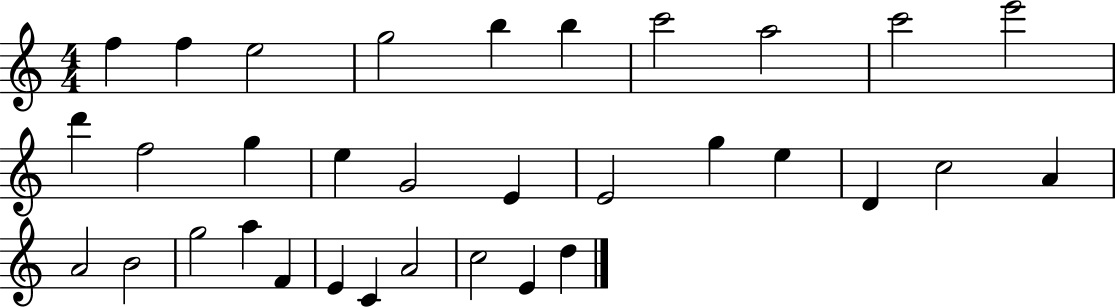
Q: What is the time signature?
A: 4/4